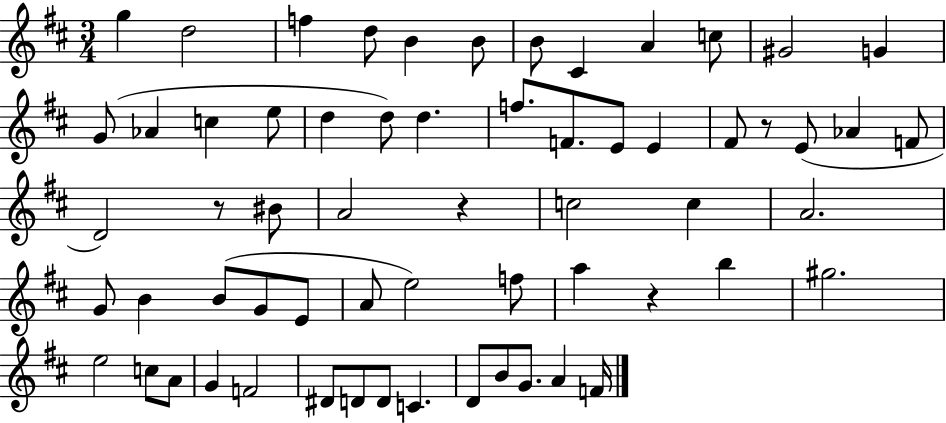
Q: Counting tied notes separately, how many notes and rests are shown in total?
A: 62